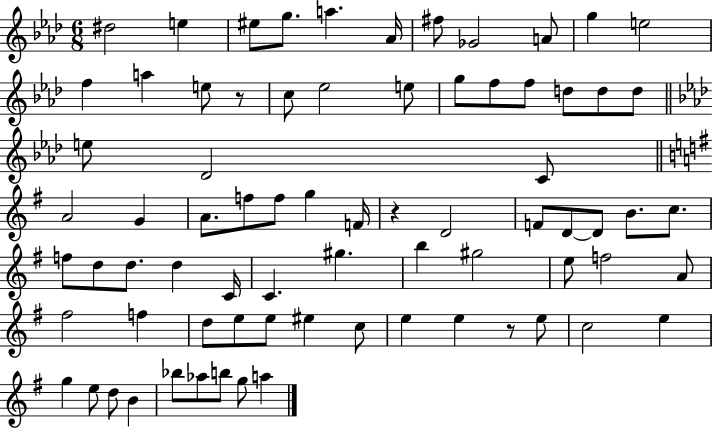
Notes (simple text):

D#5/h E5/q E#5/e G5/e. A5/q. Ab4/s F#5/e Gb4/h A4/e G5/q E5/h F5/q A5/q E5/e R/e C5/e Eb5/h E5/e G5/e F5/e F5/e D5/e D5/e D5/e E5/e Db4/h C4/e A4/h G4/q A4/e. F5/e F5/e G5/q F4/s R/q D4/h F4/e D4/e D4/e B4/e. C5/e. F5/e D5/e D5/e. D5/q C4/s C4/q. G#5/q. B5/q G#5/h E5/e F5/h A4/e F#5/h F5/q D5/e E5/e E5/e E#5/q C5/e E5/q E5/q R/e E5/e C5/h E5/q G5/q E5/e D5/e B4/q Bb5/e Ab5/e B5/e G5/e A5/q